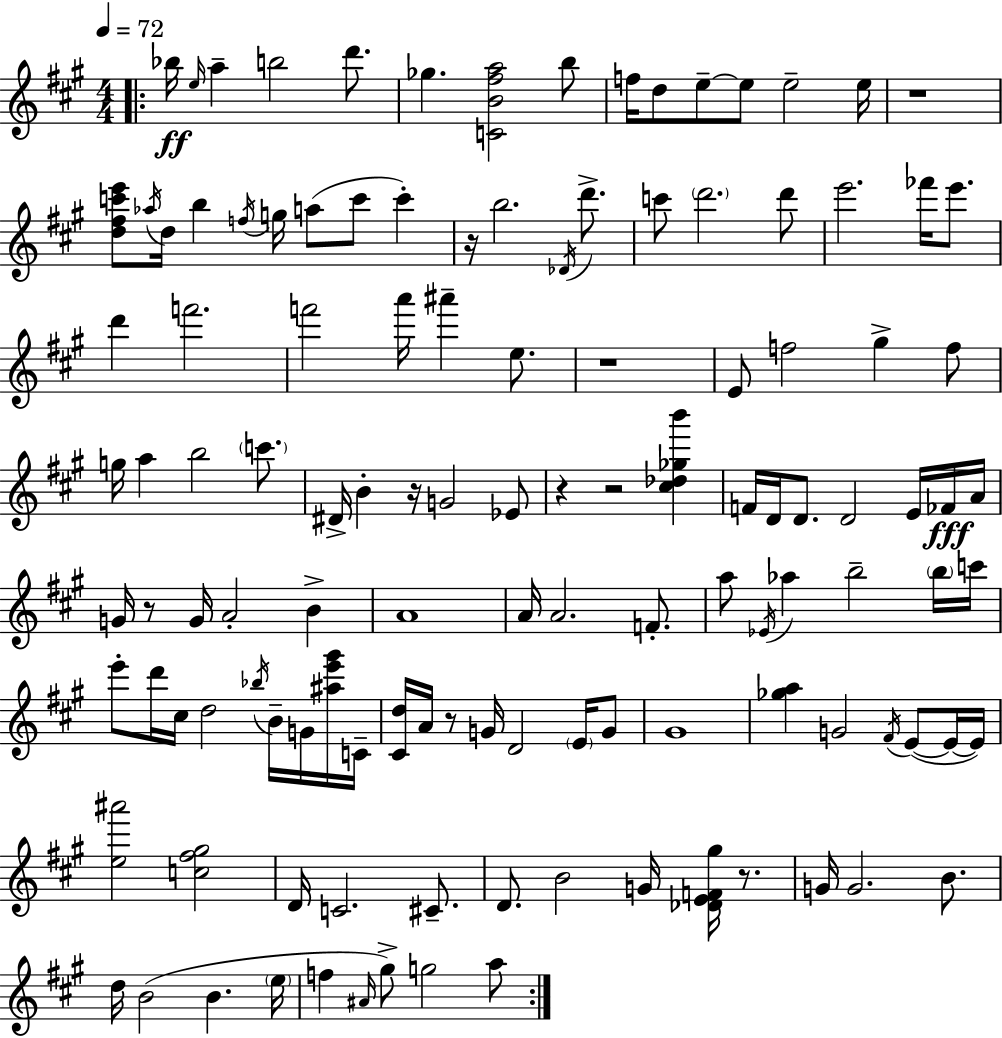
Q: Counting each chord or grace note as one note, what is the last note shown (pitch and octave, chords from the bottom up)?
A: A5